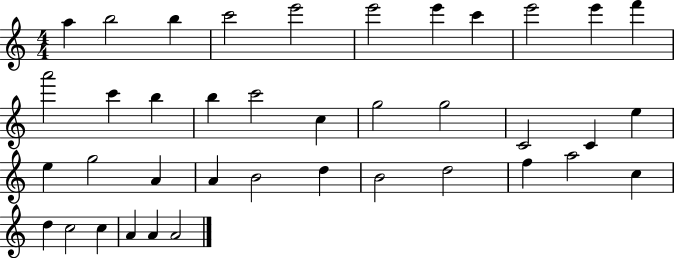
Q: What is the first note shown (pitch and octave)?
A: A5